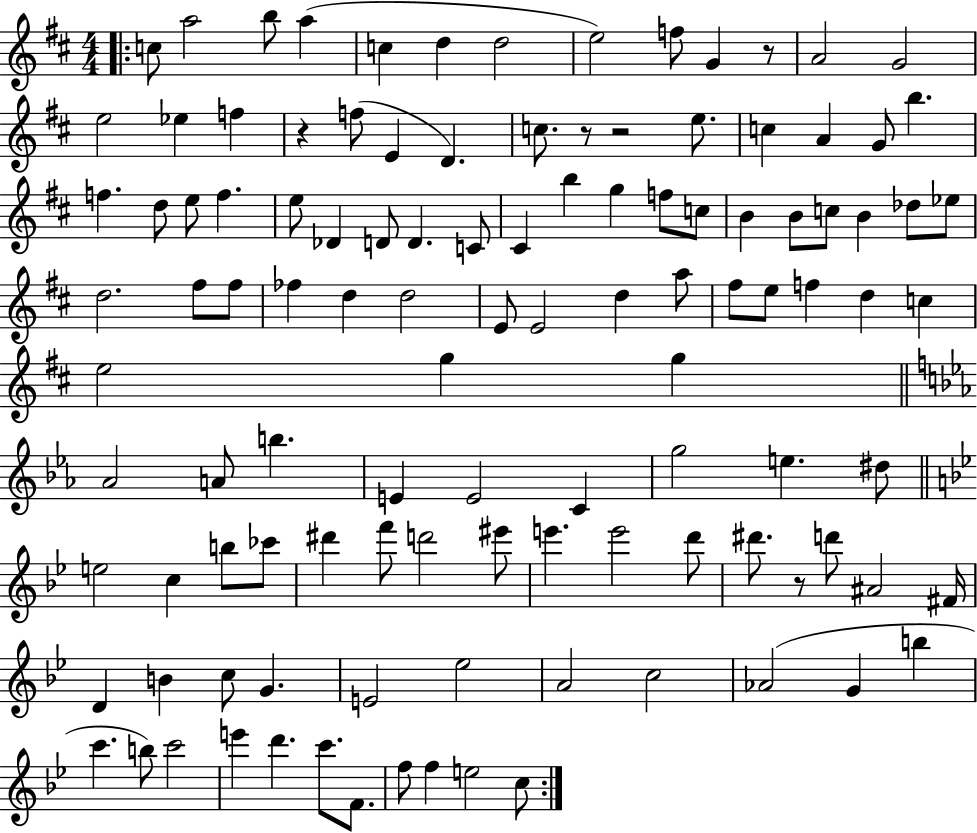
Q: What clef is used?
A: treble